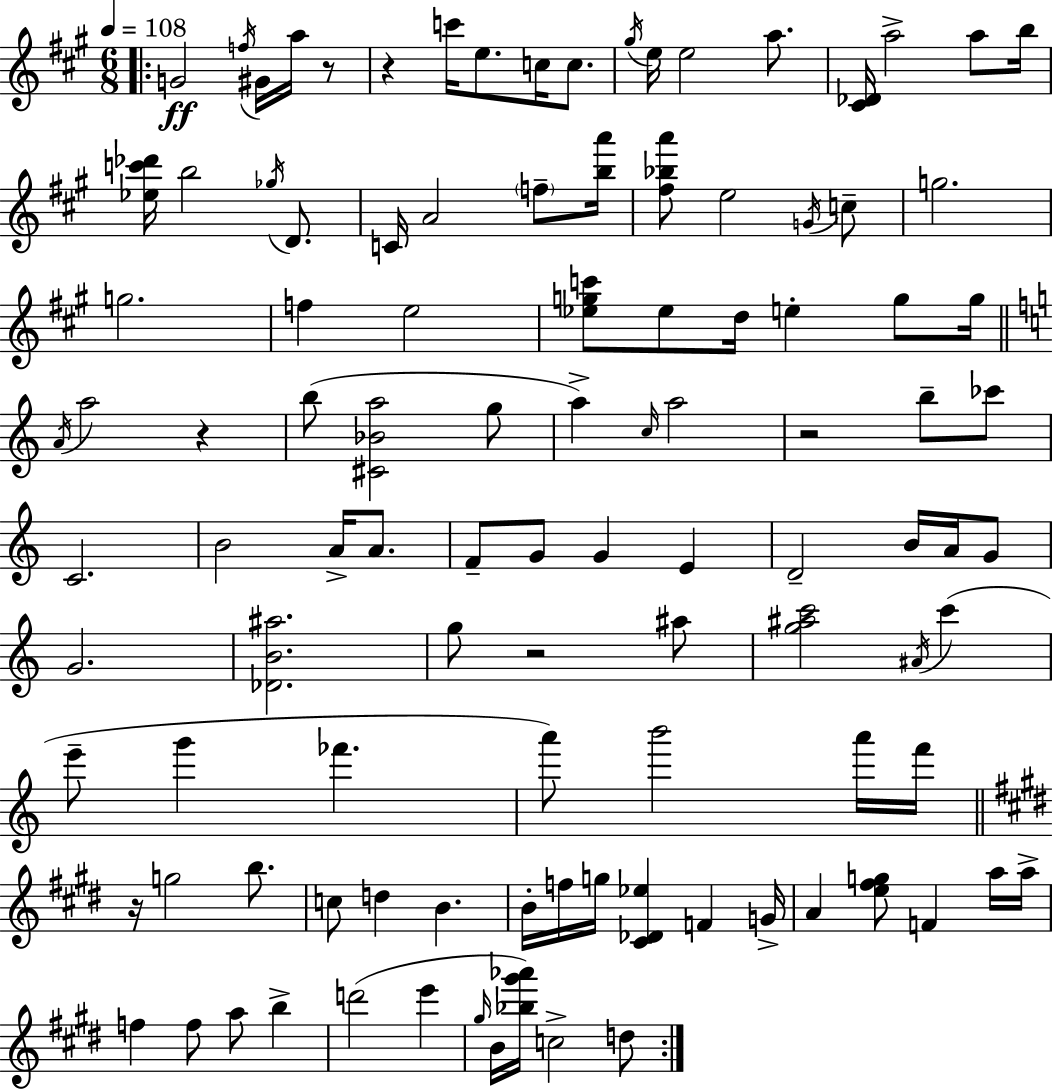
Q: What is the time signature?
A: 6/8